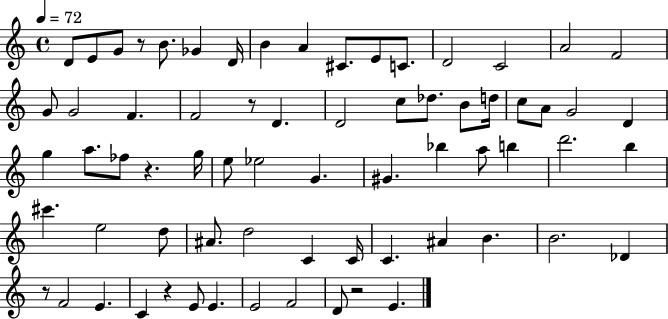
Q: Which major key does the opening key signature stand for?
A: C major